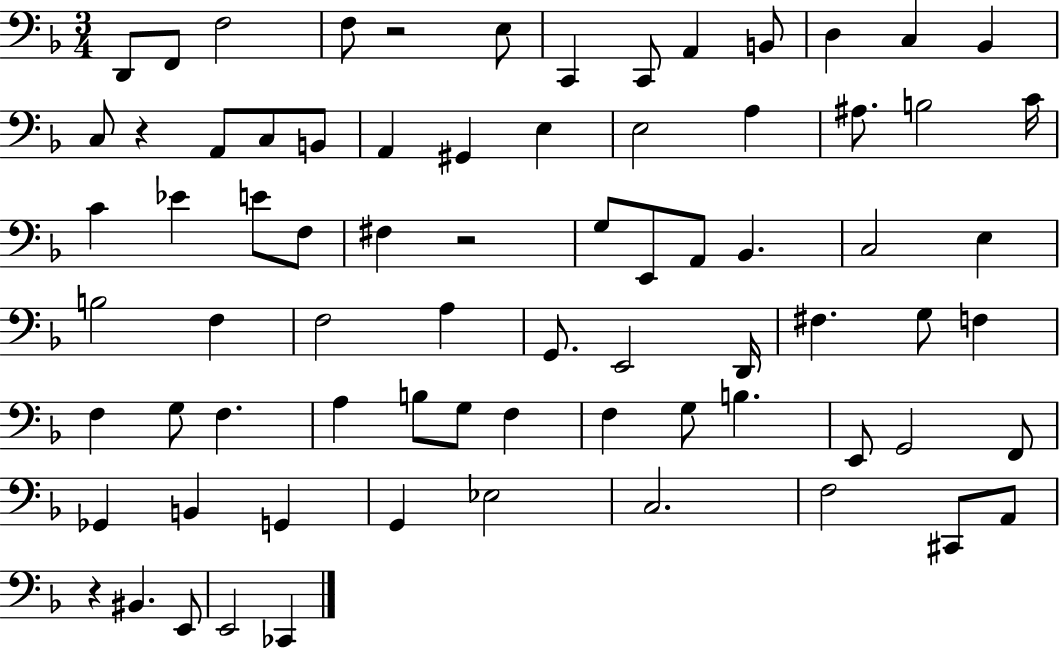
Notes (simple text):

D2/e F2/e F3/h F3/e R/h E3/e C2/q C2/e A2/q B2/e D3/q C3/q Bb2/q C3/e R/q A2/e C3/e B2/e A2/q G#2/q E3/q E3/h A3/q A#3/e. B3/h C4/s C4/q Eb4/q E4/e F3/e F#3/q R/h G3/e E2/e A2/e Bb2/q. C3/h E3/q B3/h F3/q F3/h A3/q G2/e. E2/h D2/s F#3/q. G3/e F3/q F3/q G3/e F3/q. A3/q B3/e G3/e F3/q F3/q G3/e B3/q. E2/e G2/h F2/e Gb2/q B2/q G2/q G2/q Eb3/h C3/h. F3/h C#2/e A2/e R/q B#2/q. E2/e E2/h Cb2/q